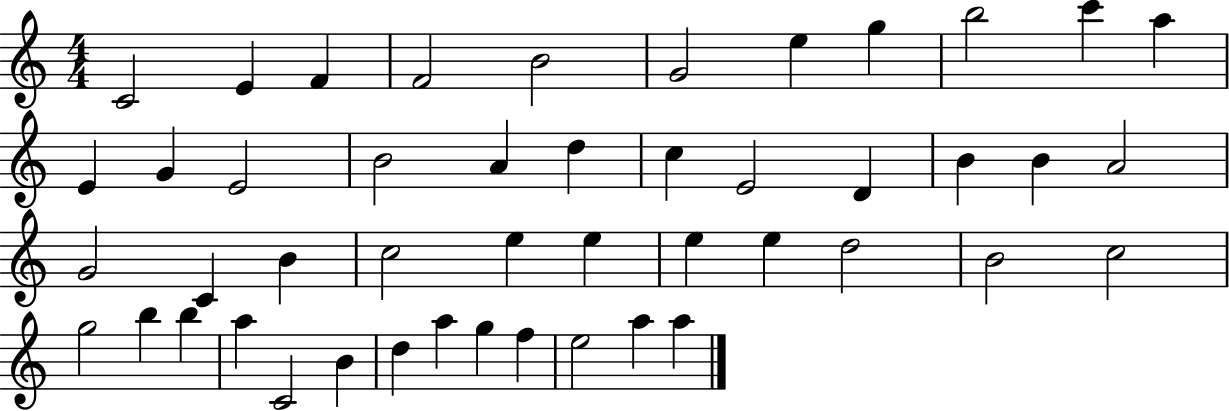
X:1
T:
M:4/4
L:1/8
K:C
C4 E2 F2 | F4 B4 | G4 e2 g2 | b4 c'2 a2 |
E2 G2 E4 | B4 A2 d2 | c2 E4 D2 | B2 B2 A4 |
G4 C2 B2 | c4 e2 e2 | e2 e2 d4 | B4 c4 |
g4 b2 b2 | a2 C4 B2 | d2 a2 g2 f2 | e4 a2 a2 |]